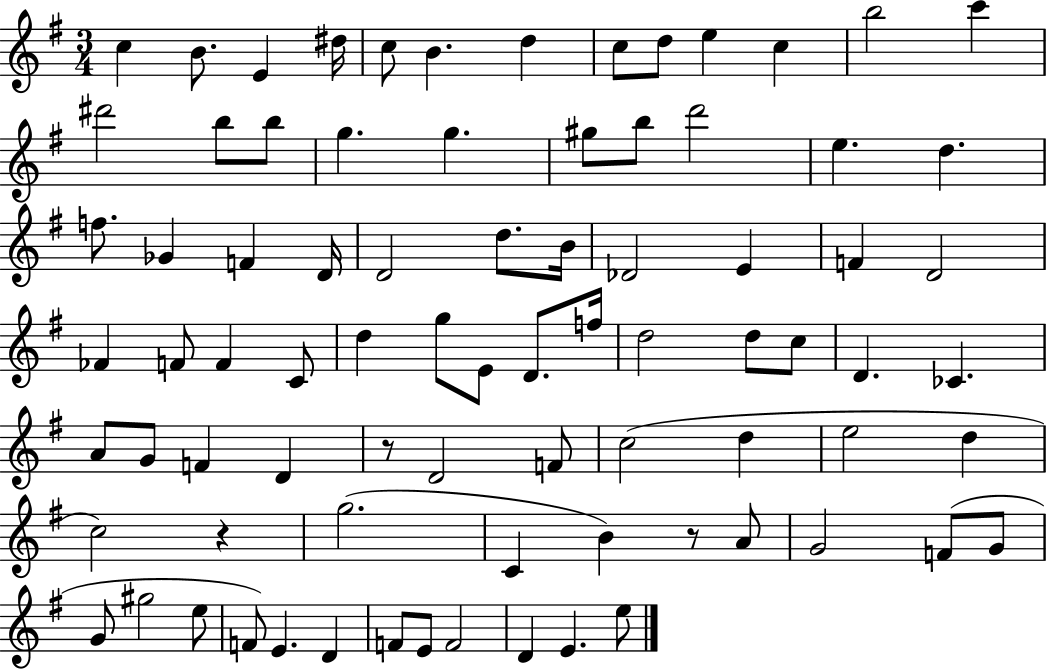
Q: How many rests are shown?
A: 3